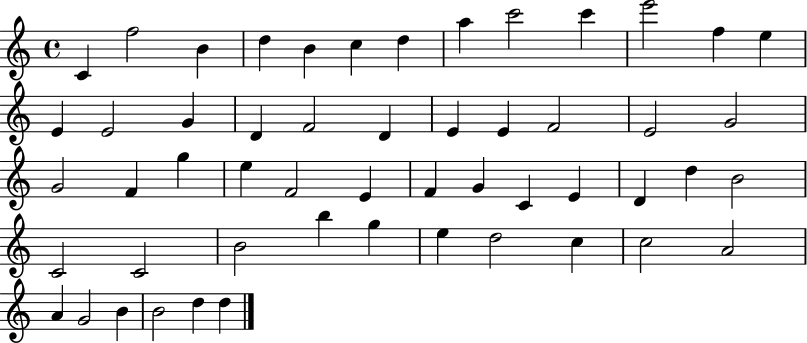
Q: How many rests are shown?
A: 0